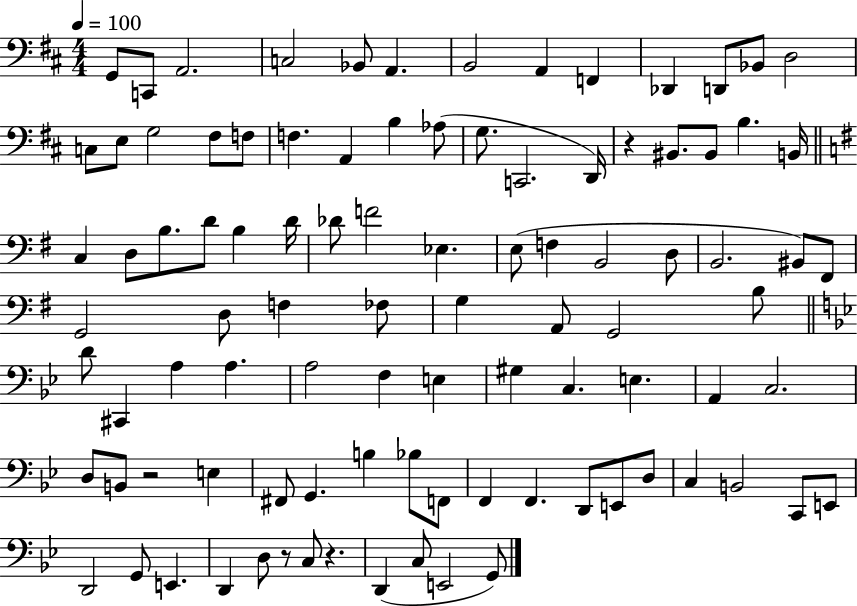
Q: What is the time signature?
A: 4/4